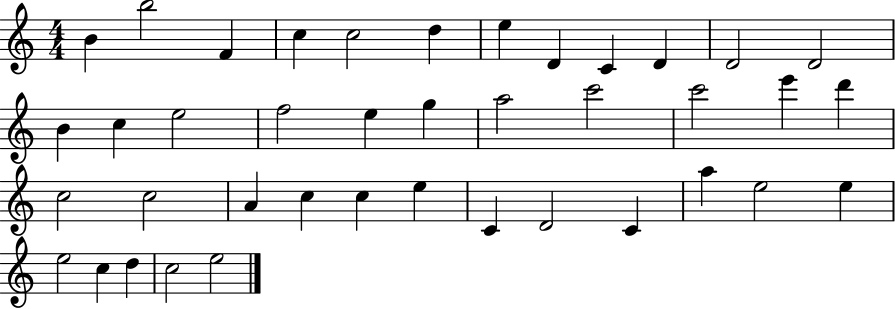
B4/q B5/h F4/q C5/q C5/h D5/q E5/q D4/q C4/q D4/q D4/h D4/h B4/q C5/q E5/h F5/h E5/q G5/q A5/h C6/h C6/h E6/q D6/q C5/h C5/h A4/q C5/q C5/q E5/q C4/q D4/h C4/q A5/q E5/h E5/q E5/h C5/q D5/q C5/h E5/h